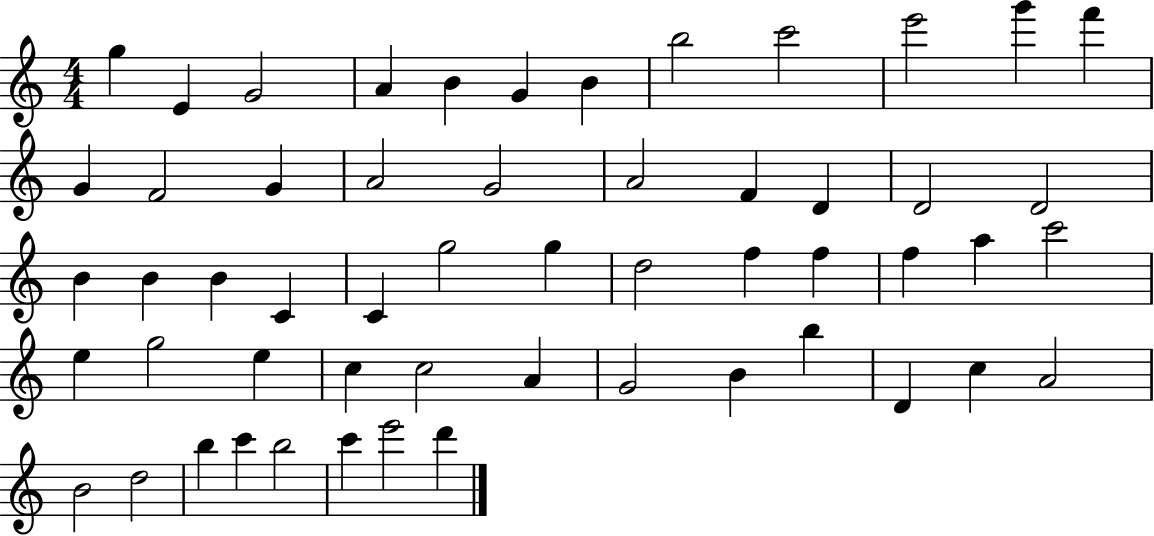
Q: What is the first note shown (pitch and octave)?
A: G5